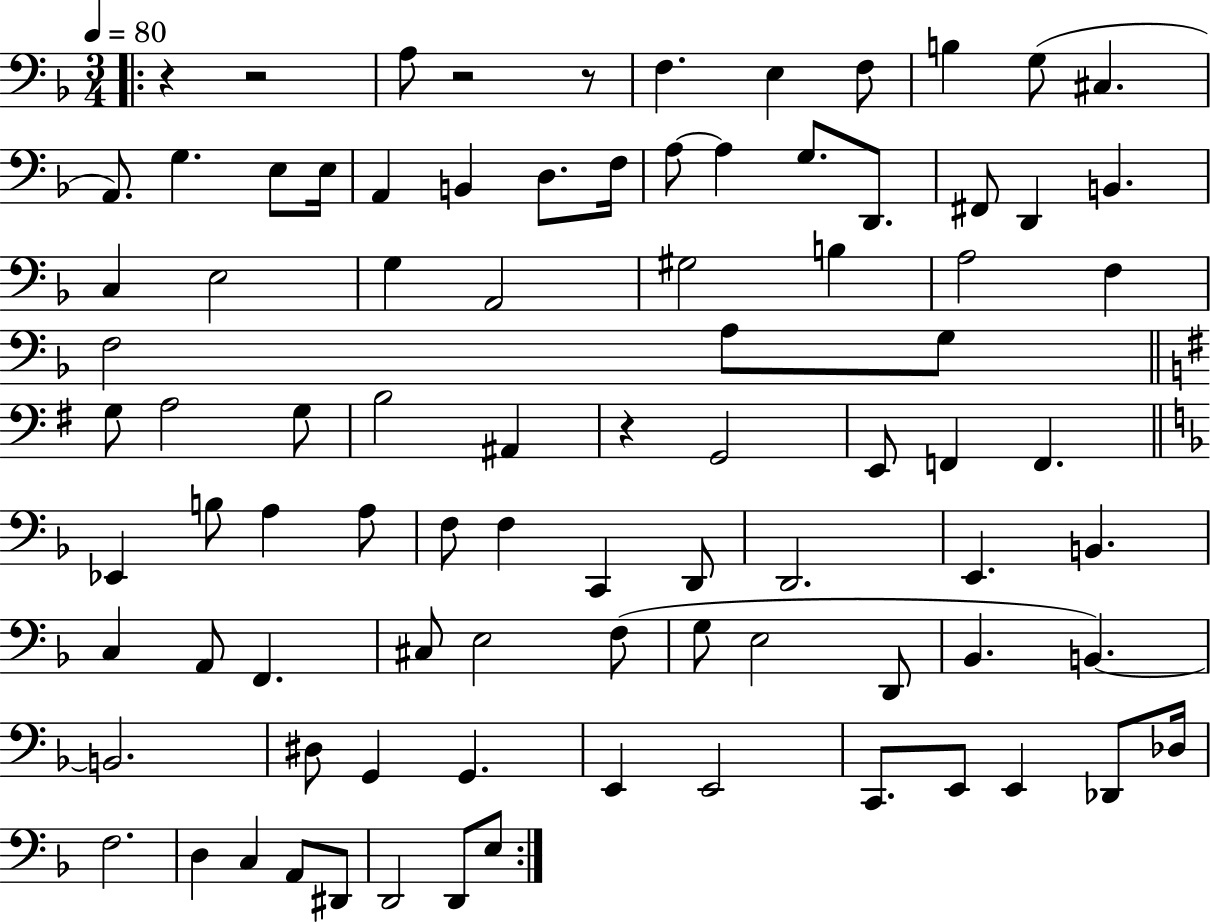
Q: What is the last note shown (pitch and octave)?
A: E3